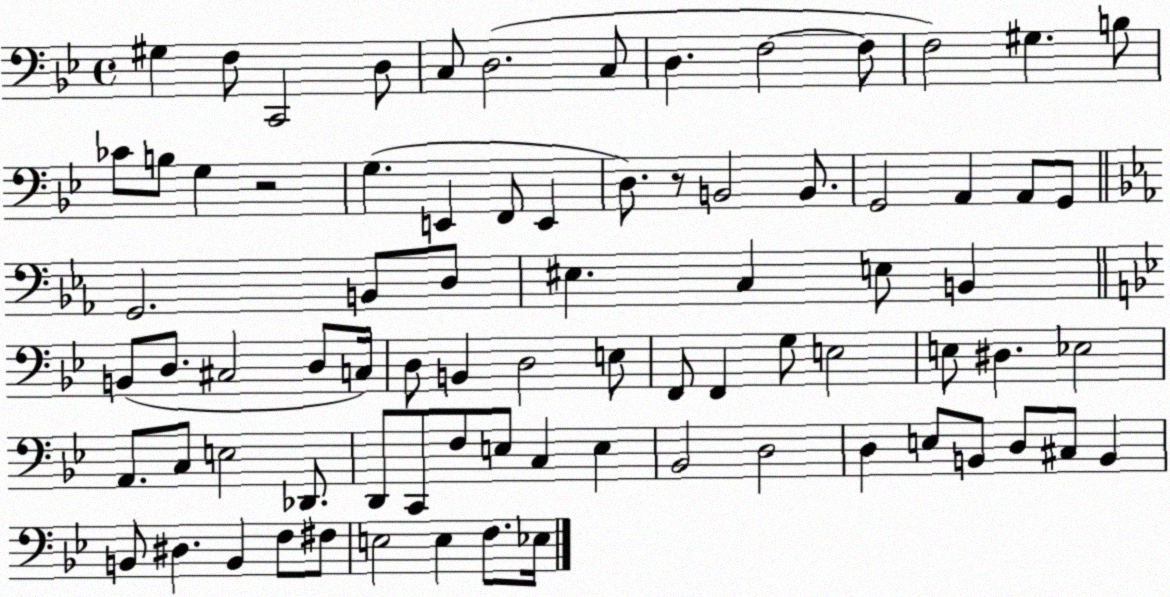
X:1
T:
M:C
L:1/8
K:Bb clef=bass
^G,2 F, C,,4 D, | C, (D,6 C, | D,3 F,4- F, | F,4) ^G,3 =B, |
_C =B, G,2 z4 | (G,3 =E,,2 F,, =E,,2 | D,3/2) z =B,,4 =B,,3/2 | G,,4 A,,2 A,, G,, ||
K:Cm clef=bass
G,,6 =B,, D, | ^E,3 C,2 =E, =B,,2 ||
K:Gm clef=bass
(=B,, D,3/2 ^C,4 D, =C,/2) | D, =B,,2 D,4 =E, | F,, F,,2 G, =E,4 | =E, ^D,3 _E,4 |
A,,3/2 C, =E,4 _D,,3/2 | D,, C,, F, =E, C,2 =E,2 | B,,4 D,4 | D,2 =E, =B,, D, ^C, =B,,2 |
=B,, ^D,3 =B,,2 F, ^F, | =E,4 =E,2 F,3/2 _E,/2 |]